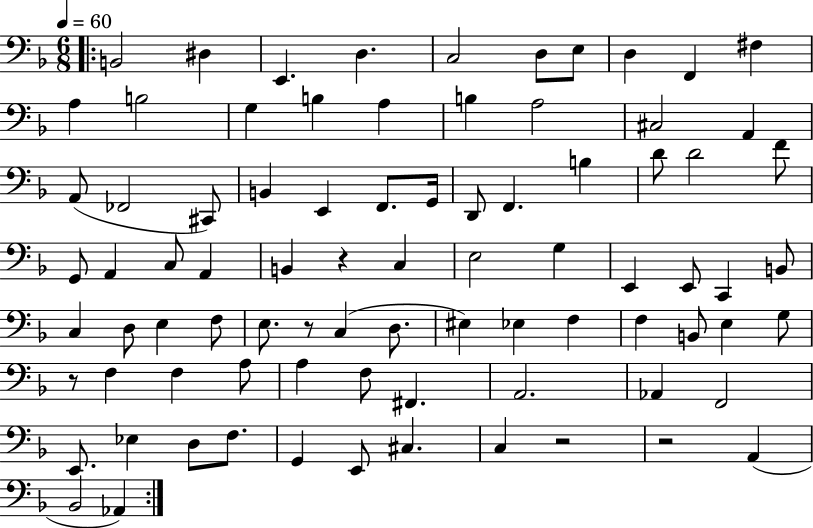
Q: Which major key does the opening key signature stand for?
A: F major